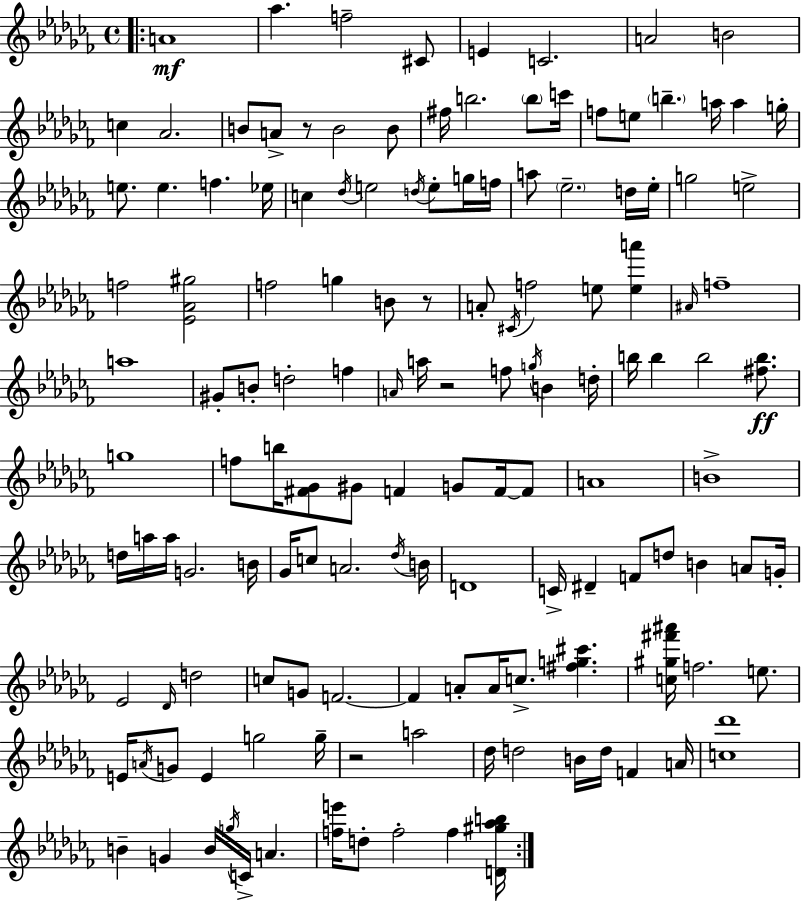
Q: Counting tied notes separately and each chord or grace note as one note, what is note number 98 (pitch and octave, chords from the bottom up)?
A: Eb4